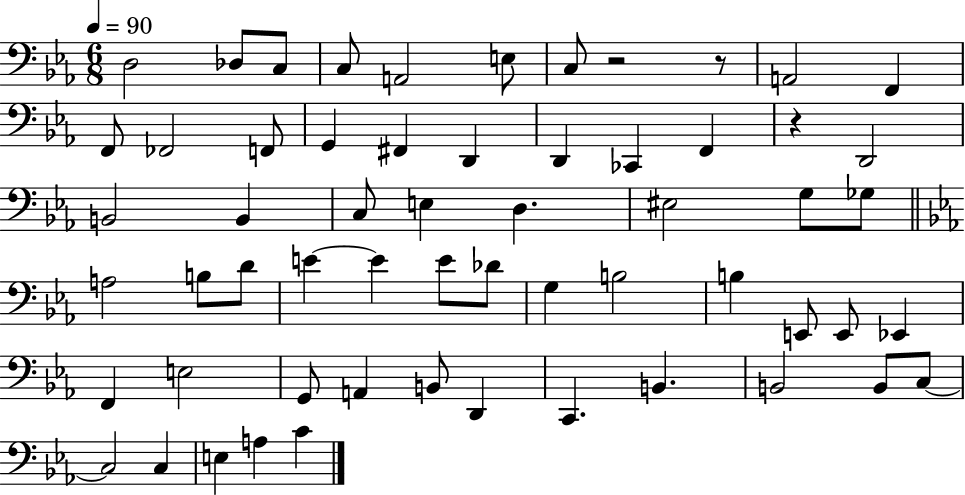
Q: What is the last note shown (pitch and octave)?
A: C4